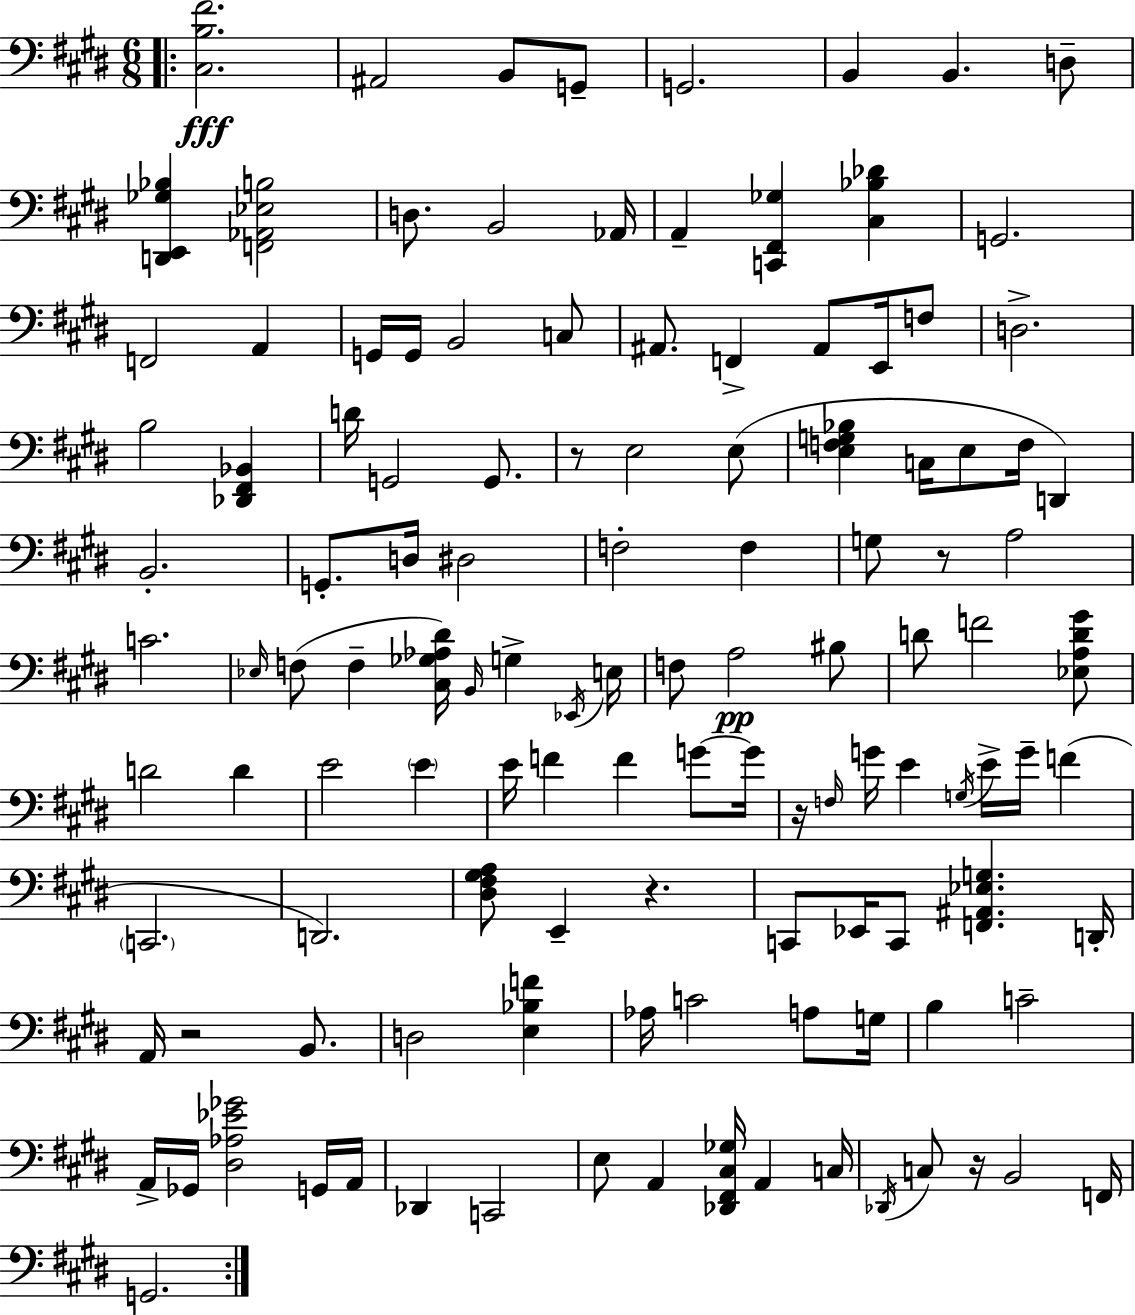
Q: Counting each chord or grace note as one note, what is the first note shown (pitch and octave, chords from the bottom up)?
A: [C#3,B3,F#4]